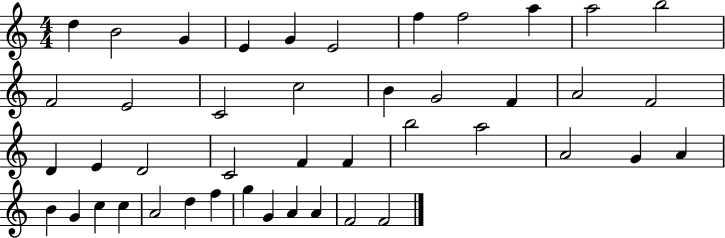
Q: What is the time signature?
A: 4/4